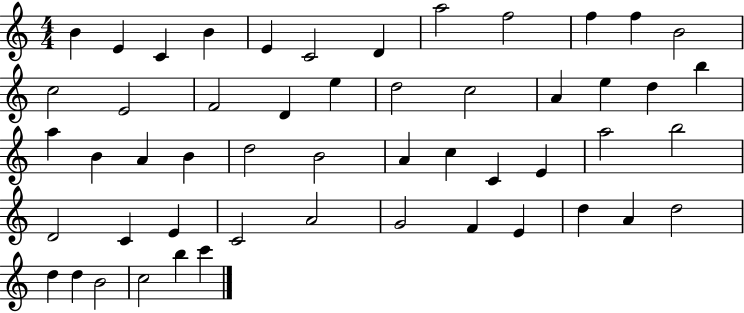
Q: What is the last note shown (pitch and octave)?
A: C6